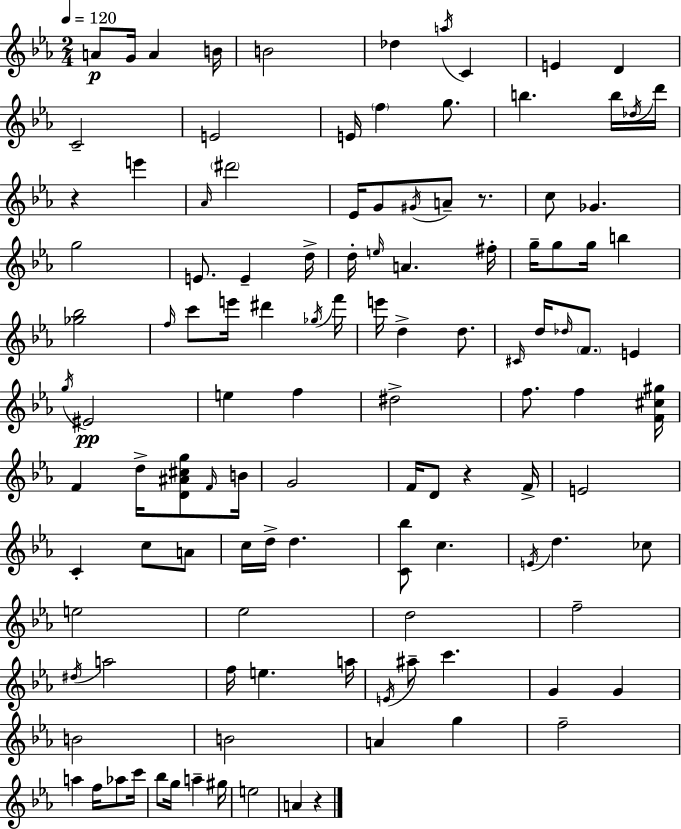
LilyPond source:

{
  \clef treble
  \numericTimeSignature
  \time 2/4
  \key c \minor
  \tempo 4 = 120
  a'8\p g'16 a'4 b'16 | b'2 | des''4 \acciaccatura { a''16 } c'4 | e'4 d'4 | \break c'2-- | e'2 | e'16 \parenthesize f''4 g''8. | b''4. b''16 \acciaccatura { des''16 } d'''16 | \break r4 e'''4 | \grace { aes'16 } \parenthesize dis'''2 | ees'16 g'8 \acciaccatura { gis'16 } a'8-- r8. | c''8 ges'4. | \break g''2 | e'8. e'4-- d''16-> | d''16-. \grace { e''16 } a'4. fis''16-. | g''16-- g''8 g''16 b''4 | \break <ges'' bes''>2 | \grace { f''16 } c'''8 e'''16 dis'''4 \acciaccatura { ges''16 } f'''16 | e'''16 d''4-> d''8. | \grace { cis'16 } d''16 \grace { des''16 } \parenthesize f'8. e'4 | \break \acciaccatura { g''16 } eis'2\pp | e''4 f''4 | dis''2-> | f''8. f''4 <f' cis'' gis''>16 | \break f'4 d''16-> <d' ais' cis'' g''>8 \grace { f'16 } b'16 | g'2 | f'16 d'8 r4 f'16-> | e'2 | \break c'4-. c''8 a'8 | c''16 d''16-> d''4. | <c' bes''>8 c''4. | \acciaccatura { e'16 } d''4. ces''8 | \break e''2 | ees''2 | d''2 | f''2-- | \break \acciaccatura { dis''16 } a''2 | f''16 e''4. a''16 | \acciaccatura { e'16 } ais''8-- c'''4. | g'4 g'4 | \break b'2 | b'2 | a'4 g''4 | f''2-- | \break a''4 f''16 aes''8 c'''16 | bes''8 g''16 a''4-- gis''16 | e''2 | a'4 r4 | \break \bar "|."
}